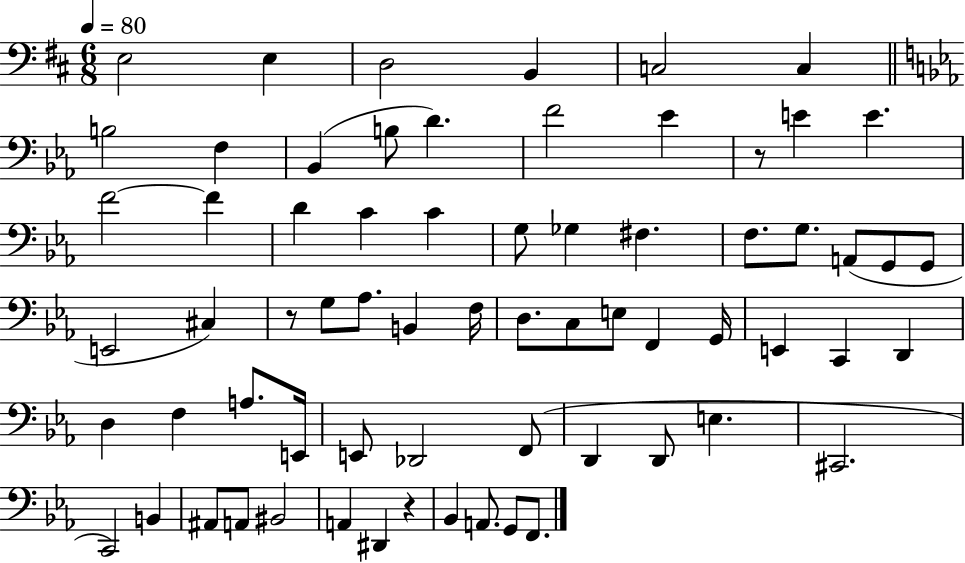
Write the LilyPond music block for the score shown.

{
  \clef bass
  \numericTimeSignature
  \time 6/8
  \key d \major
  \tempo 4 = 80
  e2 e4 | d2 b,4 | c2 c4 | \bar "||" \break \key ees \major b2 f4 | bes,4( b8 d'4.) | f'2 ees'4 | r8 e'4 e'4. | \break f'2~ f'4 | d'4 c'4 c'4 | g8 ges4 fis4. | f8. g8. a,8( g,8 g,8 | \break e,2 cis4) | r8 g8 aes8. b,4 f16 | d8. c8 e8 f,4 g,16 | e,4 c,4 d,4 | \break d4 f4 a8. e,16 | e,8 des,2 f,8( | d,4 d,8 e4. | cis,2. | \break c,2) b,4 | ais,8 a,8 bis,2 | a,4 dis,4 r4 | bes,4 a,8. g,8 f,8. | \break \bar "|."
}